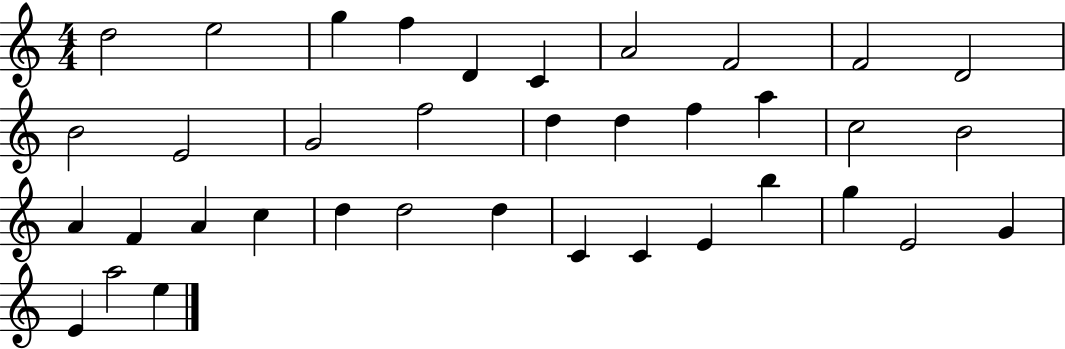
{
  \clef treble
  \numericTimeSignature
  \time 4/4
  \key c \major
  d''2 e''2 | g''4 f''4 d'4 c'4 | a'2 f'2 | f'2 d'2 | \break b'2 e'2 | g'2 f''2 | d''4 d''4 f''4 a''4 | c''2 b'2 | \break a'4 f'4 a'4 c''4 | d''4 d''2 d''4 | c'4 c'4 e'4 b''4 | g''4 e'2 g'4 | \break e'4 a''2 e''4 | \bar "|."
}